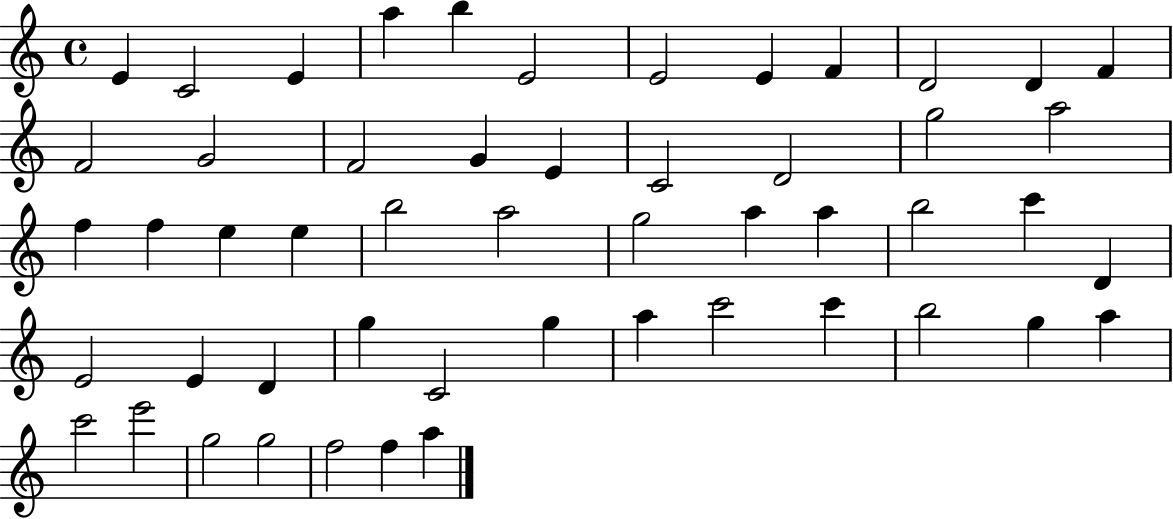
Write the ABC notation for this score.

X:1
T:
M:C
L:1/8
K:C
E2 C4 E2 | a2 b2 E4 | E4 E2 F2 | D4 D2 F2 |
F4 G4 | F4 G2 E2 | C4 D4 | g4 a4 |
f2 f2 e2 e2 | b4 a4 | g4 a2 a2 | b4 c'2 D2 |
E4 E2 D2 | g2 C4 g2 | a2 c'4 c'2 | b4 g2 a2 |
c'4 e'4 | g4 g4 | f4 f2 a2 |]